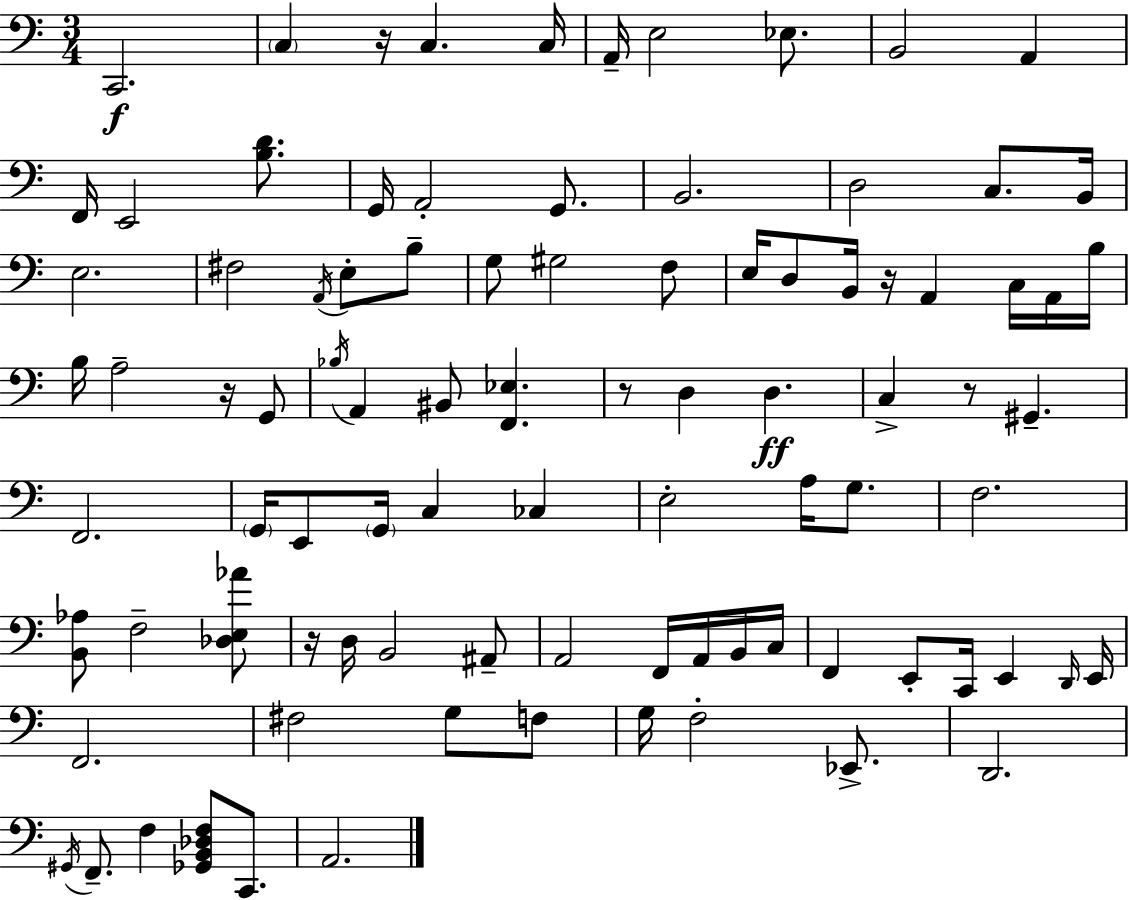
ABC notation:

X:1
T:
M:3/4
L:1/8
K:Am clef=bass
!f!C,,6 | C,2 z/2 C,3 C,/2 | !tenuto!A,,/2 E,4 _E,3/2 | B,,4 A,,2 |
F,,/2 E,,4 [B,D]3/2 | G,,/2 .A,,4 G,,3/2 | B,,6 | D,4 C,3/2 B,,/2 |
E,6 | ^F,4 {/A,,/2} .E, !tenuto!B, | G, ^G,4 F, | E,/2 D, B,,/2 z/2 A,,2 C,/2 A,,/2 B,/2 |
B,/2 !tenuto!A,4 z/2 G,, | {/_B,/2} A,,2 ^B,, [F,,_E,]3 | z D,2 !ff!D,3 | !accent!C,2 z !tenuto!^G,,3 |
F,,6 | G,,/2 E,, G,,/2 C,2 _C,2 | .E,4 A,/2 G,3/2 | F,6 |
[B,,_A,] !tenuto!F,4 [_D,E,_A] | z/2 D,/2 B,,4 !tenuto!^A,, | A,,4 F,,/2 A,,/2 B,,/2 C,/2 | F,,2 .E,, C,,/2 E,,2 {D,,/2} E,,/2 |
F,,6 | ^F,4 G, =F, | G,/2 .F,4 !accent!_E,,3/2 | D,,6 |
{/^G,,/2} !tenuto!F,,3/2 F,2 [_G,,B,,_D,F,] C,,3/2 | A,,6 |]